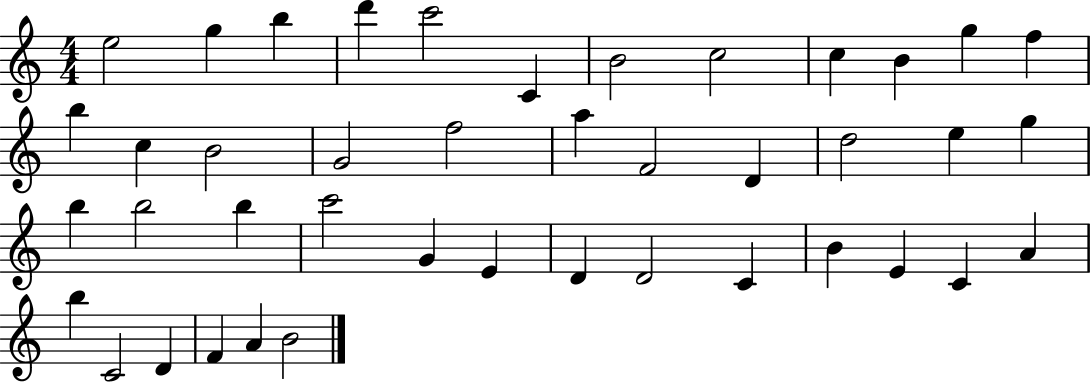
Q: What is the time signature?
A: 4/4